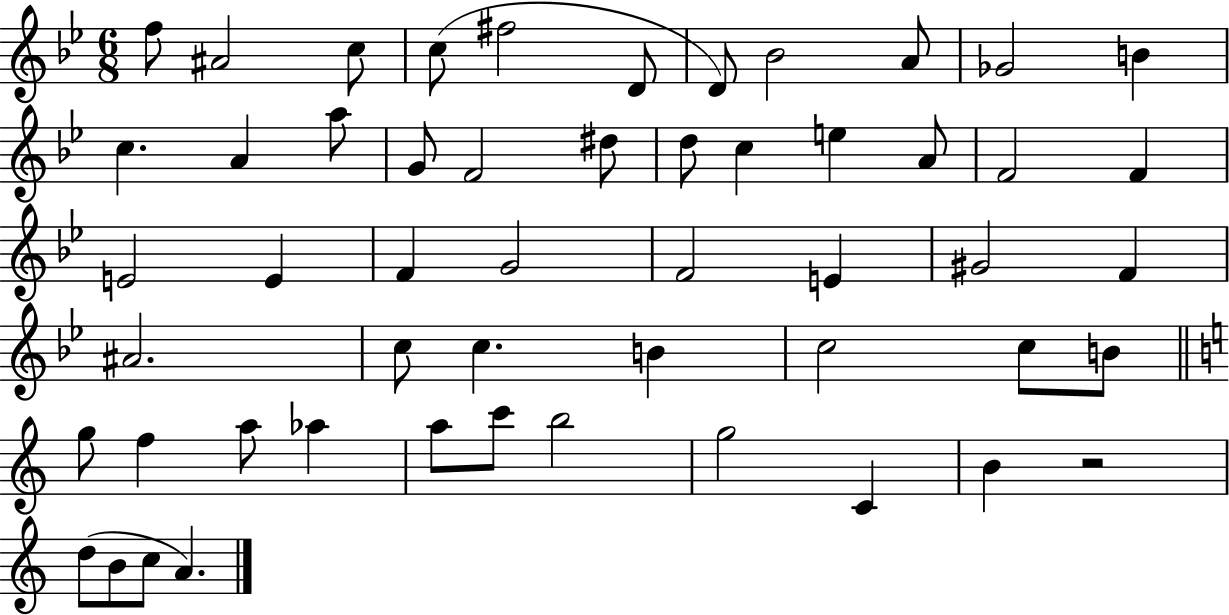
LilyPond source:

{
  \clef treble
  \numericTimeSignature
  \time 6/8
  \key bes \major
  f''8 ais'2 c''8 | c''8( fis''2 d'8 | d'8) bes'2 a'8 | ges'2 b'4 | \break c''4. a'4 a''8 | g'8 f'2 dis''8 | d''8 c''4 e''4 a'8 | f'2 f'4 | \break e'2 e'4 | f'4 g'2 | f'2 e'4 | gis'2 f'4 | \break ais'2. | c''8 c''4. b'4 | c''2 c''8 b'8 | \bar "||" \break \key c \major g''8 f''4 a''8 aes''4 | a''8 c'''8 b''2 | g''2 c'4 | b'4 r2 | \break d''8( b'8 c''8 a'4.) | \bar "|."
}